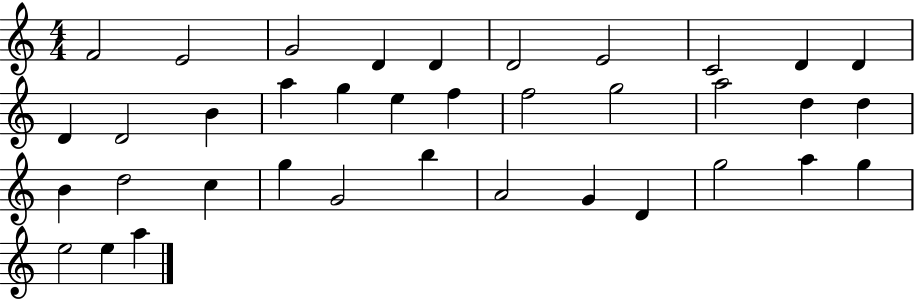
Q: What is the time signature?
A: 4/4